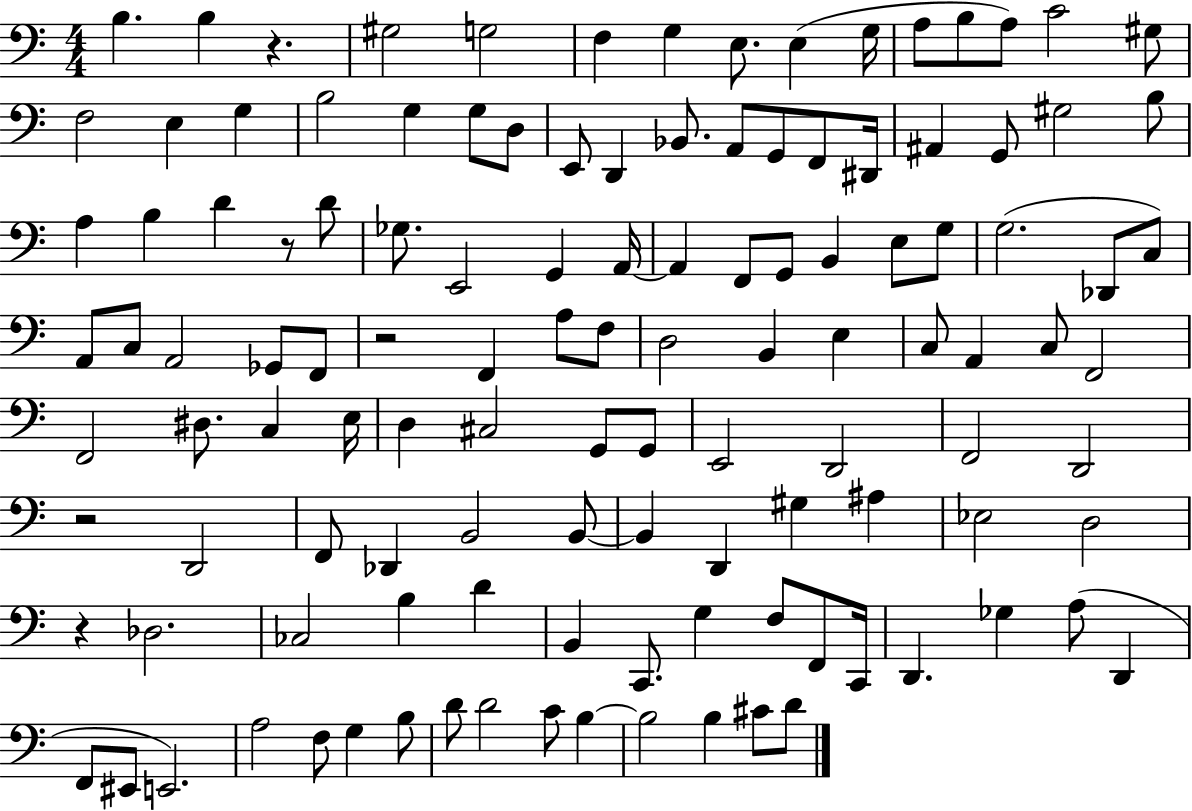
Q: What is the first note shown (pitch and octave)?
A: B3